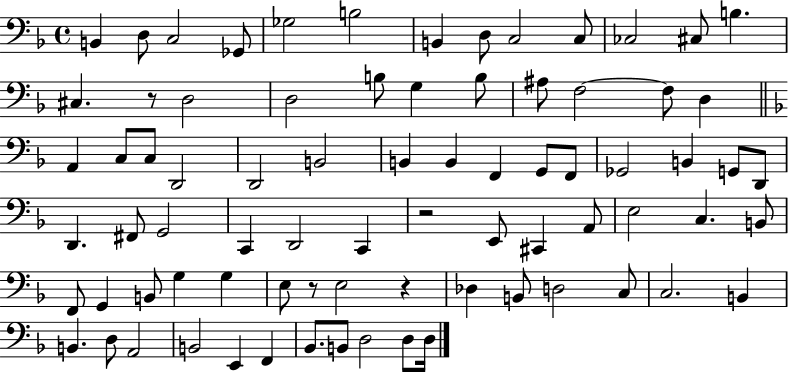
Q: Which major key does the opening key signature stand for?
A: F major